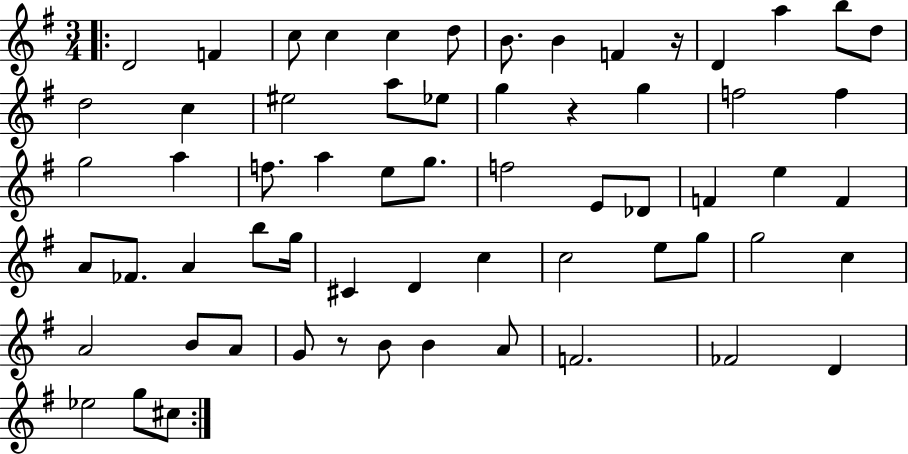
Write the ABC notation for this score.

X:1
T:
M:3/4
L:1/8
K:G
|: D4 =F2 | c c2 c2 d | B3/2 B2 =F2 z/2 | D2 a2 b d |
d4 c2 | ^e4 a _e | g2 z2 g2 | =f4 =f2 |
g4 a2 | =f3/2 a2 e g3/2 | =f4 E _D | =F2 e2 =F2 |
A _F3/2 A2 b g/2 | ^C2 D2 =c2 | c4 e g | g4 c2 |
A4 B A | G z B B2 A | =F6 | _F4 D2 |
_e4 g ^c :|